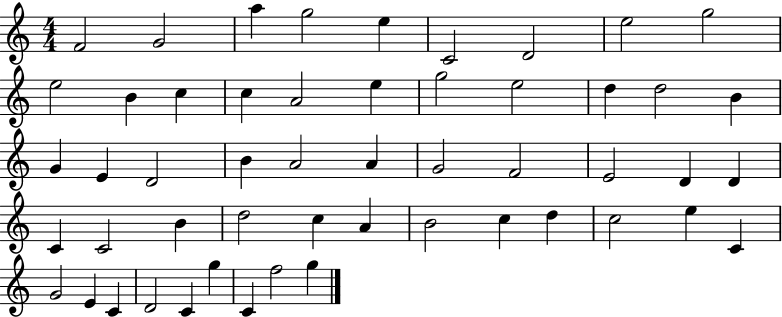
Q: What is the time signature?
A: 4/4